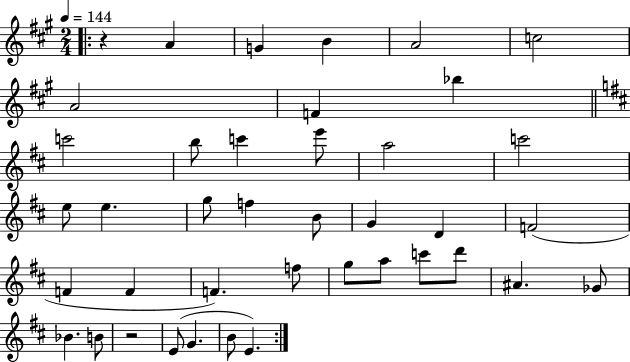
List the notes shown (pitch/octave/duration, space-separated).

R/q A4/q G4/q B4/q A4/h C5/h A4/h F4/q Bb5/q C6/h B5/e C6/q E6/e A5/h C6/h E5/e E5/q. G5/e F5/q B4/e G4/q D4/q F4/h F4/q F4/q F4/q. F5/e G5/e A5/e C6/e D6/e A#4/q. Gb4/e Bb4/q. B4/e R/h E4/e G4/q. B4/e E4/q.